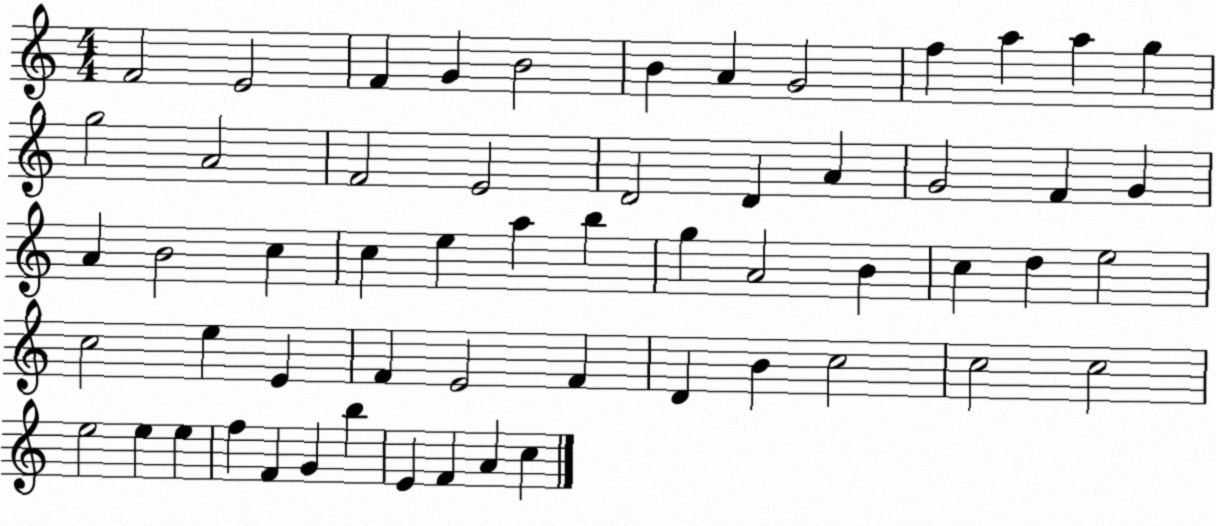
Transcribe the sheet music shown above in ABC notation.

X:1
T:
M:4/4
L:1/8
K:C
F4 E4 | F2 G2 B4 | B2 A2 G4 | f2 a2 a2 g2 |
g4 A4 | F4 E4 | D4 D2 A2 | G4 F2 G2 |
A2 B4 c2 | c2 e2 a2 b2 | g2 A4 B2 | c2 d2 e4 |
c4 e2 E2 | F2 E4 F2 | D2 B2 c4 | c4 c4 |
e4 e2 e2 | f2 F2 G2 b2 | E2 F2 A2 c2 |]